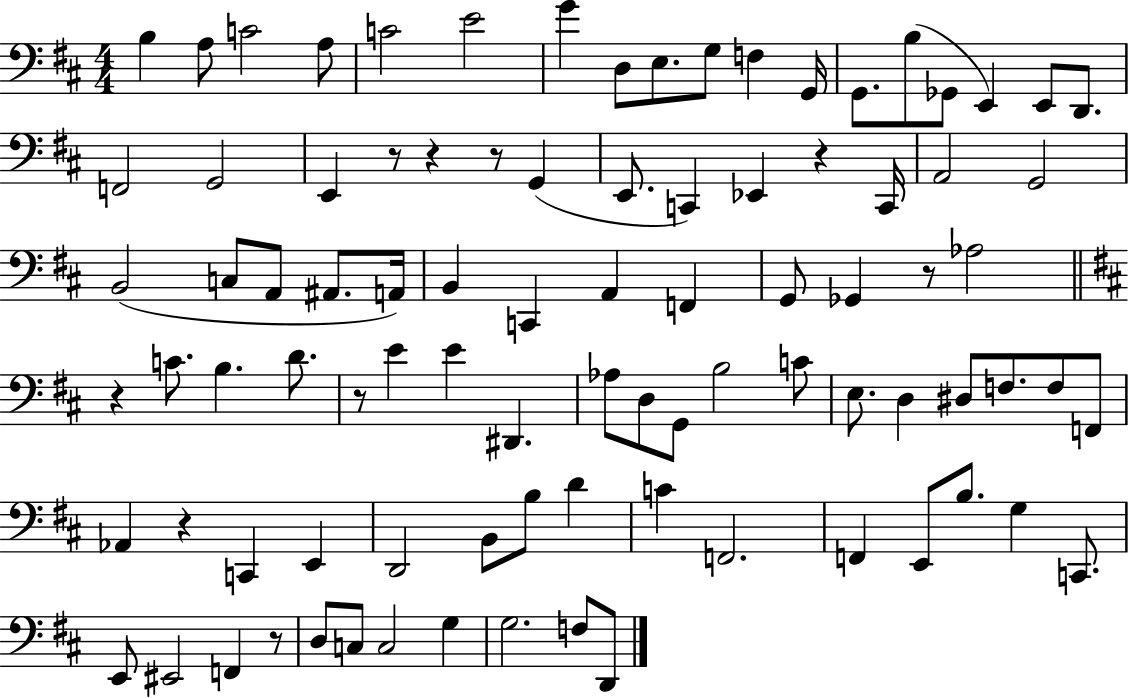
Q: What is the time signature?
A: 4/4